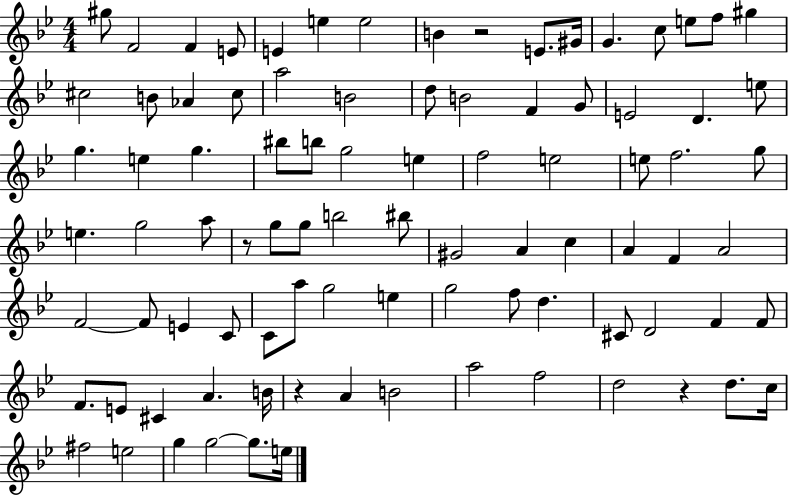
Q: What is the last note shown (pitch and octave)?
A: E5